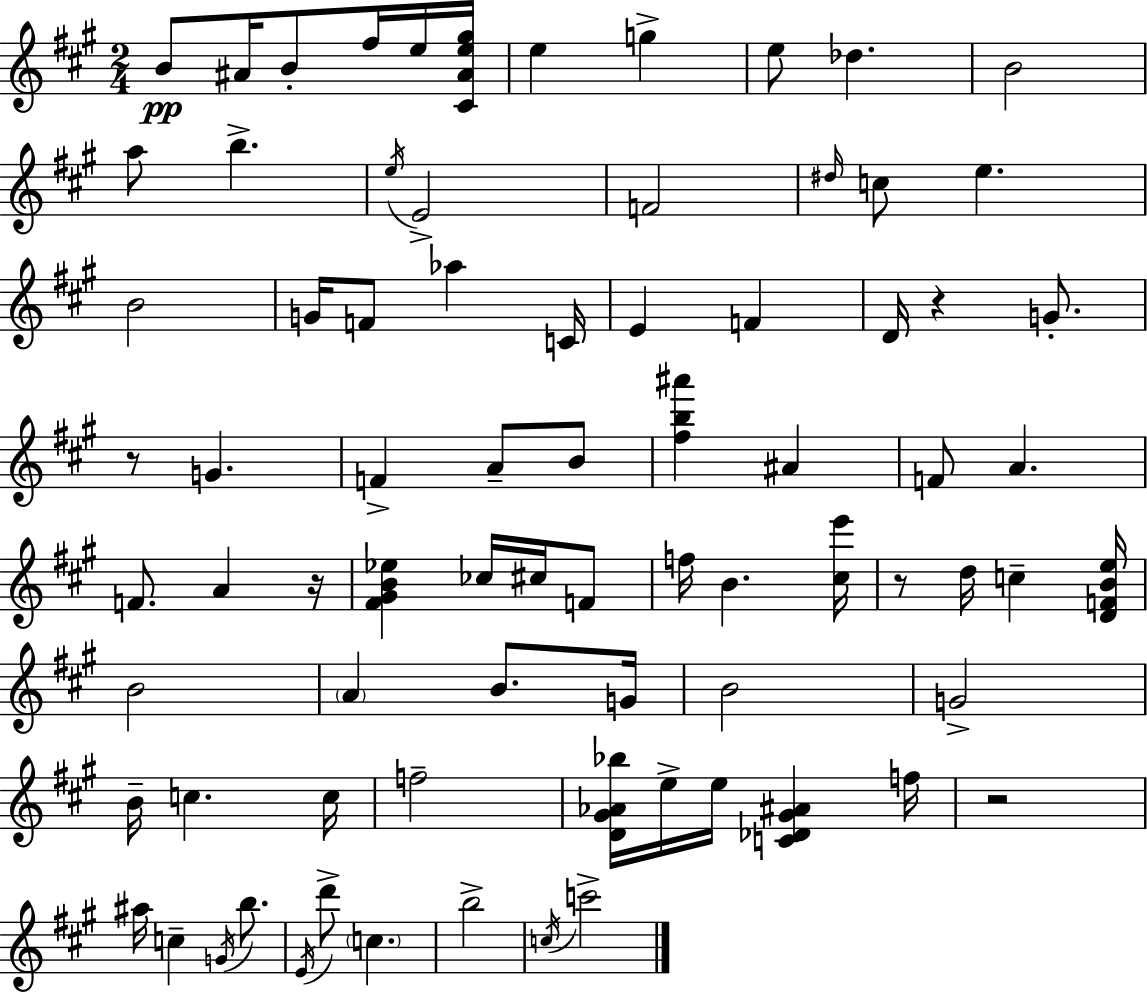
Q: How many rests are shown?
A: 5